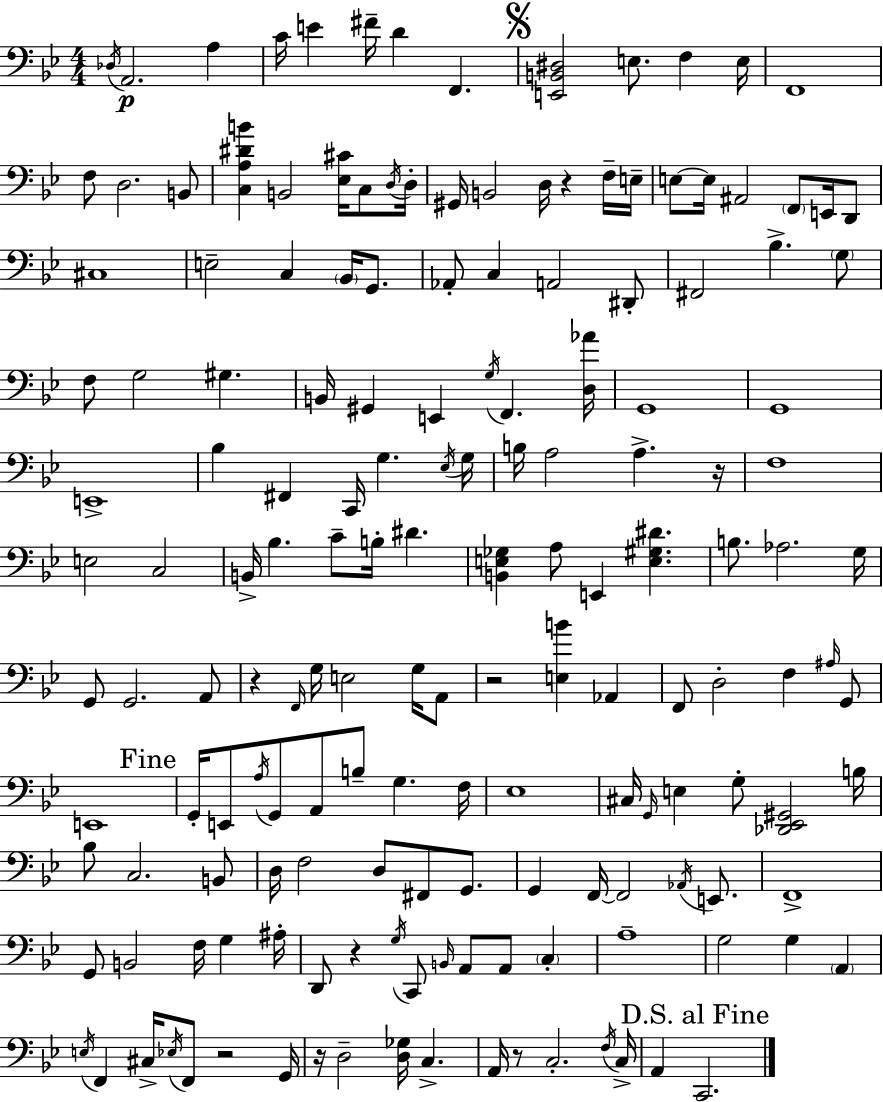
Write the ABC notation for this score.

X:1
T:
M:4/4
L:1/8
K:Gm clef=bass
{/_D,/2} !p!A,,6 A,2 | C/2 =E2 !tenuto!^F/2 D2 =F,,3 !segno!| [=E,,=B,,^D,]4 =E,3/2 F,2 =E,/2 | F,,8 |
F, D,6 =B,, | [C,A,^D=B]2 =B,,4 [E,^C]/2 =C, {/=D,/2} .=D,/2 | ^G,,/2 =B,,4 D,/2 z2 !tenuto!F,/2 !tenuto!=E,/2 | =E,- =E,/2 ^A,,4 F,, =E,,/2 D,, |
^C,8 | !tenuto!=E,4 C,2 B,,/2 G,,3/2 | ._A,, C,2 =A,,4 .^D,, | ^F,,4 !accent!B,3 G, |
F, G,4 ^G,3 | =B,,/2 ^G,,2 =E,,2 {/=G,/2} F,,3 [D,_A]/2 | G,,8 | G,,8 |
!accent!=E,,8 | B,2 ^F,,2 C,,/2 G,3 {/E,/2} G,/2 | =B,/2 A,4 !accent!A,3 z/2 | F,8 |
=E,4 C,4 | !accent!=B,,/2 _B,3 !tenuto!C .=B,/2 ^D3 | [=B,,=E,_G,]2 A, =E,,2 [=E,^G,^D]3 | =B,3/2 _A,6 G,/2 |
G,, G,,6 A,, | z2 {F,,/2} G,/2 =E,4 G,/2 A,, | z4 [=E,=B]2 _A,,2 | F,, .D,4 F,2 {^A,/2} G,, |
=E,,8 "^Fine"| .G,,/2 =E,, {/A,/2} G,, A,, !tenuto!=B, G,3 F,/2 | E,8 | ^C,/2 {G,,/2} =E,2 .G, [_D,,_E,,^G,,]4 =B,/2 |
B, C,6 =B,, | D,/2 F,4 D, ^F,, G,,3/2 | G,,2 F,,/2- F,,4 {/_A,,/2} =E,,3/2 | !accent!F,,8 |
G,, =B,,4 F,/2 G,2 .^A,/2 | D,, z2 {/G,/2} C,, {=B,,/2} A,, A,, .C,2 | !tenuto!A,8 | G,4 G,2 A,,2 |
{/=E,/2} F,,2 !accent!^C,/2 {/_E,/2} F,, z4 G,,/2 | z/2 !tenuto!D,4 [D,_G,]/2 !accent!C,3 | A,,/2 z .C,6 {/F,/2} !accent!C,/2 | A,,2 C,,6 "^D.S. al Fine"|]